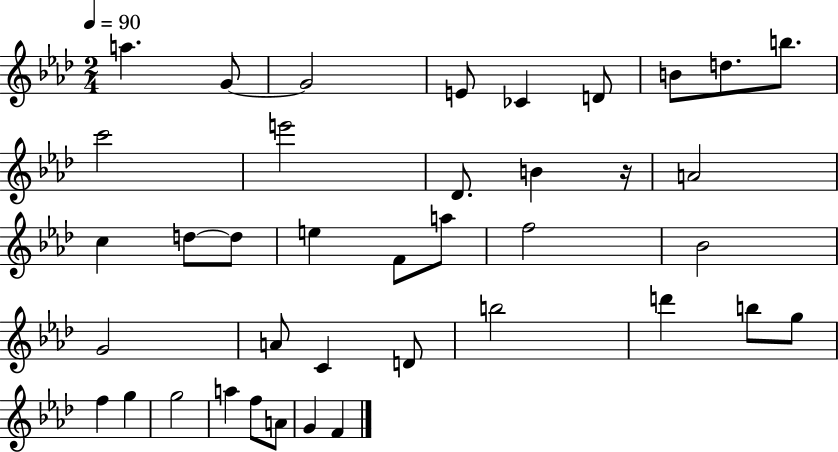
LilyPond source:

{
  \clef treble
  \numericTimeSignature
  \time 2/4
  \key aes \major
  \tempo 4 = 90
  a''4. g'8~ | g'2 | e'8 ces'4 d'8 | b'8 d''8. b''8. | \break c'''2 | e'''2 | des'8. b'4 r16 | a'2 | \break c''4 d''8~ d''8 | e''4 f'8 a''8 | f''2 | bes'2 | \break g'2 | a'8 c'4 d'8 | b''2 | d'''4 b''8 g''8 | \break f''4 g''4 | g''2 | a''4 f''8 a'8 | g'4 f'4 | \break \bar "|."
}